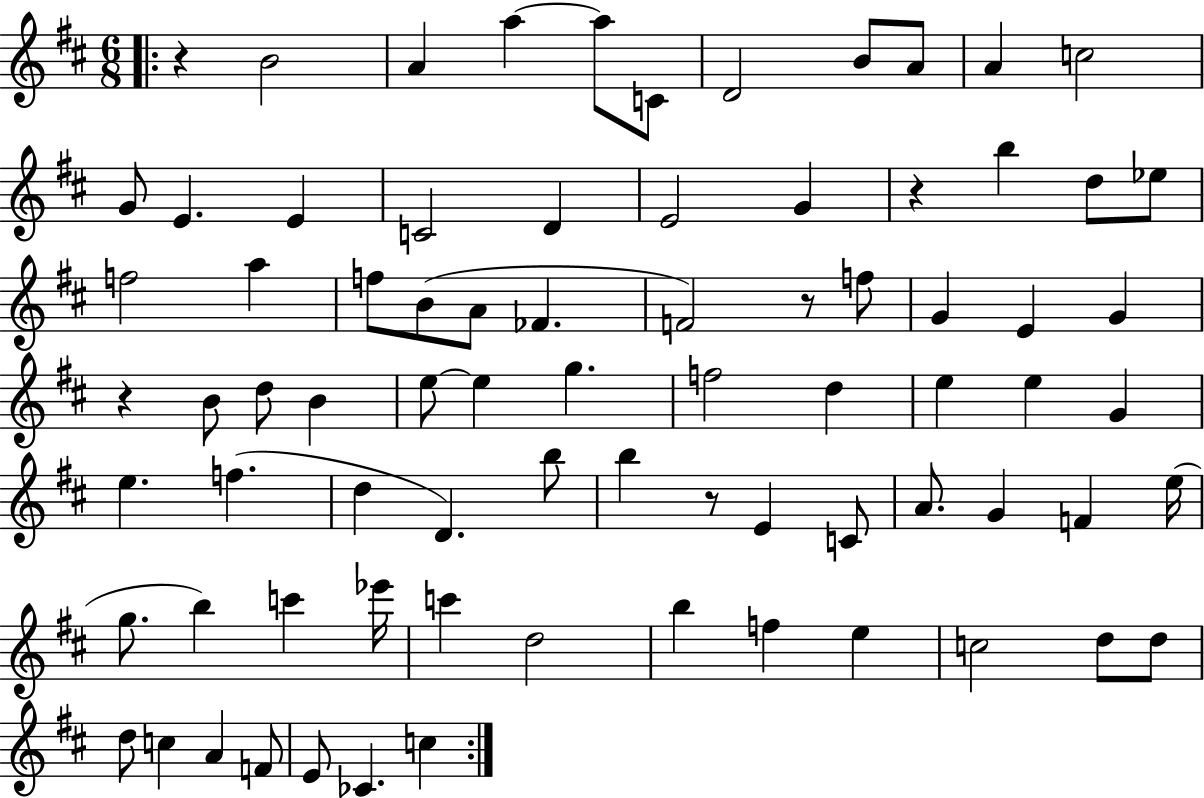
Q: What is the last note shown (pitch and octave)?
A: C5